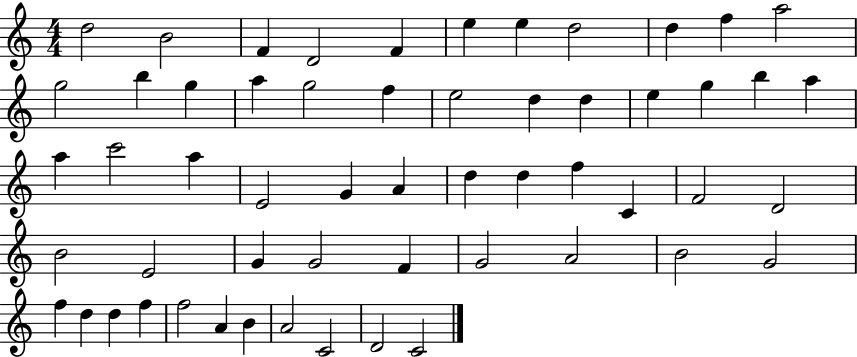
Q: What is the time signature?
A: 4/4